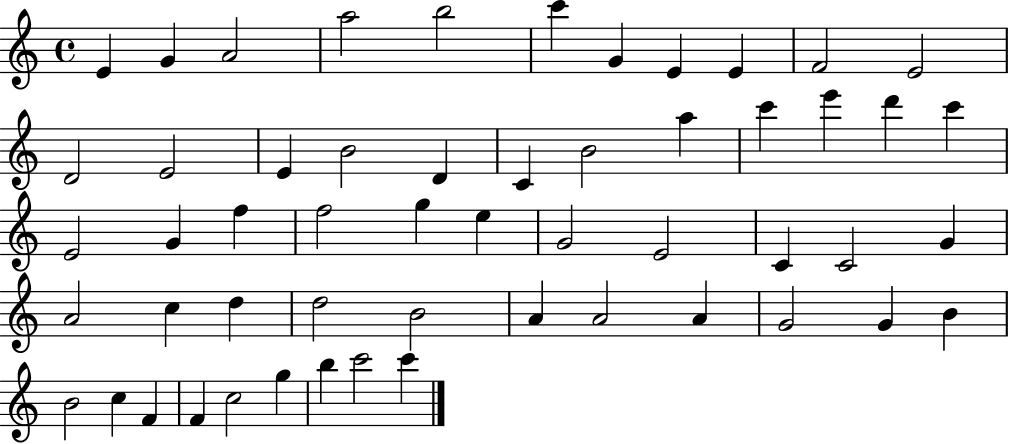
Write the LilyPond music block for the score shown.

{
  \clef treble
  \time 4/4
  \defaultTimeSignature
  \key c \major
  e'4 g'4 a'2 | a''2 b''2 | c'''4 g'4 e'4 e'4 | f'2 e'2 | \break d'2 e'2 | e'4 b'2 d'4 | c'4 b'2 a''4 | c'''4 e'''4 d'''4 c'''4 | \break e'2 g'4 f''4 | f''2 g''4 e''4 | g'2 e'2 | c'4 c'2 g'4 | \break a'2 c''4 d''4 | d''2 b'2 | a'4 a'2 a'4 | g'2 g'4 b'4 | \break b'2 c''4 f'4 | f'4 c''2 g''4 | b''4 c'''2 c'''4 | \bar "|."
}